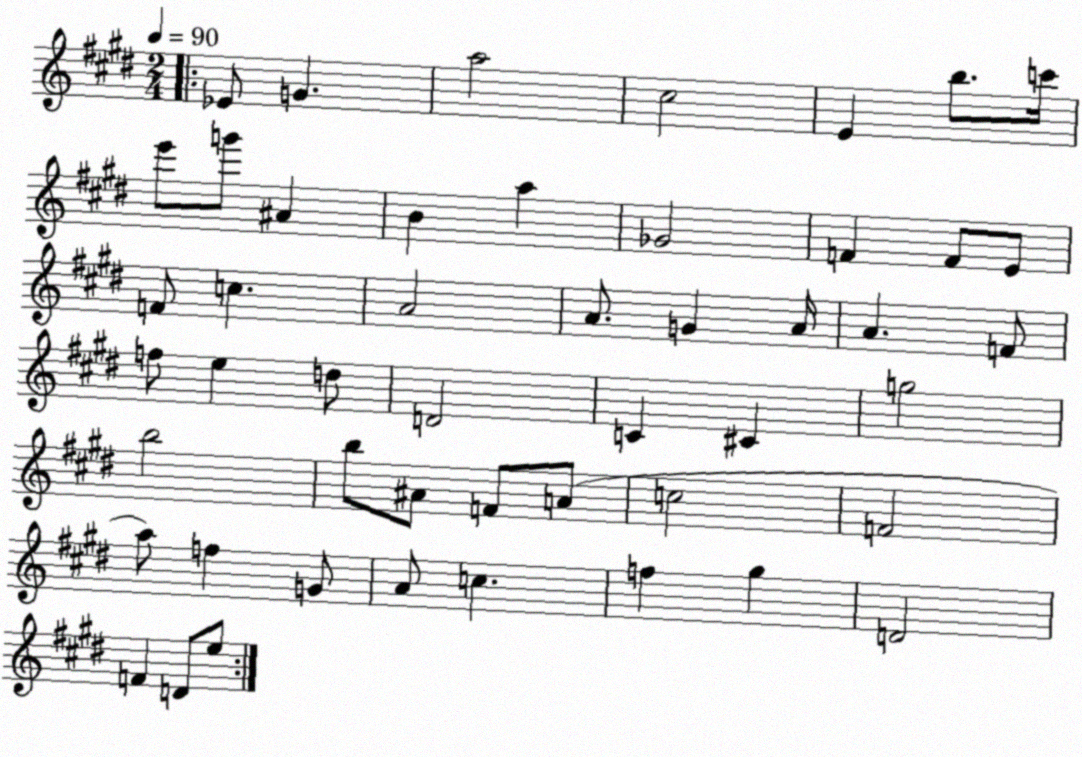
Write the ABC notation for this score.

X:1
T:
M:2/4
L:1/8
Q:1/4=90
K:E
|: _E =G3 | a4 | c4 | E2 b3/2 =c'/2 |
e' =g' ^A2 | B2 a2 | _G4 | =F2 =F E |
=F =c3 | A4 | A3/2 =G2 A/2 | A3 =F |
=f e2 =d | =D4 | =C2 ^C2 | =g4 |
b4 | b ^A =F (=A | =c4 | =F4 |
a) =f2 =G | A =c3 | =f2 g2 | =D4 |
=F2 =D e :|